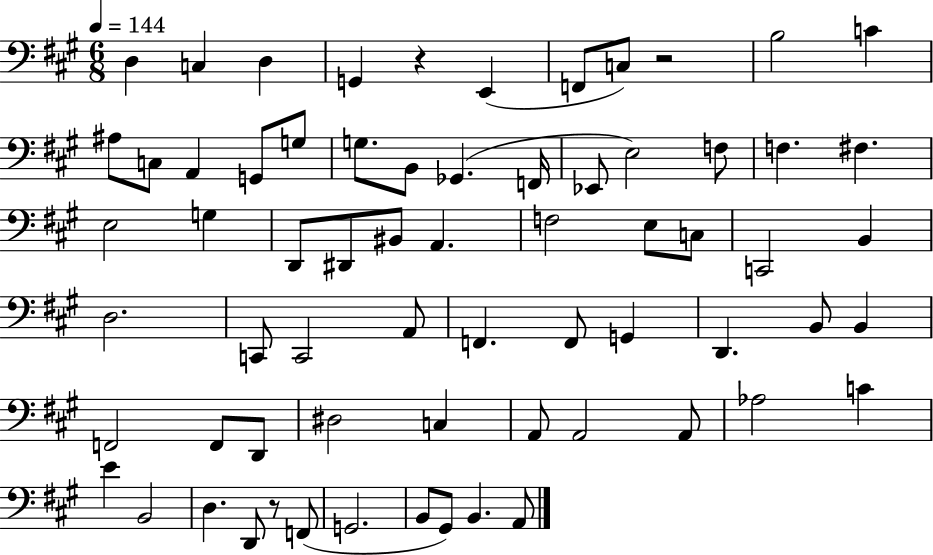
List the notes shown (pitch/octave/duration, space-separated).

D3/q C3/q D3/q G2/q R/q E2/q F2/e C3/e R/h B3/h C4/q A#3/e C3/e A2/q G2/e G3/e G3/e. B2/e Gb2/q. F2/s Eb2/e E3/h F3/e F3/q. F#3/q. E3/h G3/q D2/e D#2/e B#2/e A2/q. F3/h E3/e C3/e C2/h B2/q D3/h. C2/e C2/h A2/e F2/q. F2/e G2/q D2/q. B2/e B2/q F2/h F2/e D2/e D#3/h C3/q A2/e A2/h A2/e Ab3/h C4/q E4/q B2/h D3/q. D2/e R/e F2/e G2/h. B2/e G#2/e B2/q. A2/e